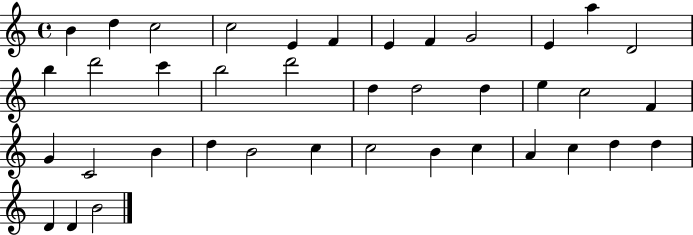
{
  \clef treble
  \time 4/4
  \defaultTimeSignature
  \key c \major
  b'4 d''4 c''2 | c''2 e'4 f'4 | e'4 f'4 g'2 | e'4 a''4 d'2 | \break b''4 d'''2 c'''4 | b''2 d'''2 | d''4 d''2 d''4 | e''4 c''2 f'4 | \break g'4 c'2 b'4 | d''4 b'2 c''4 | c''2 b'4 c''4 | a'4 c''4 d''4 d''4 | \break d'4 d'4 b'2 | \bar "|."
}